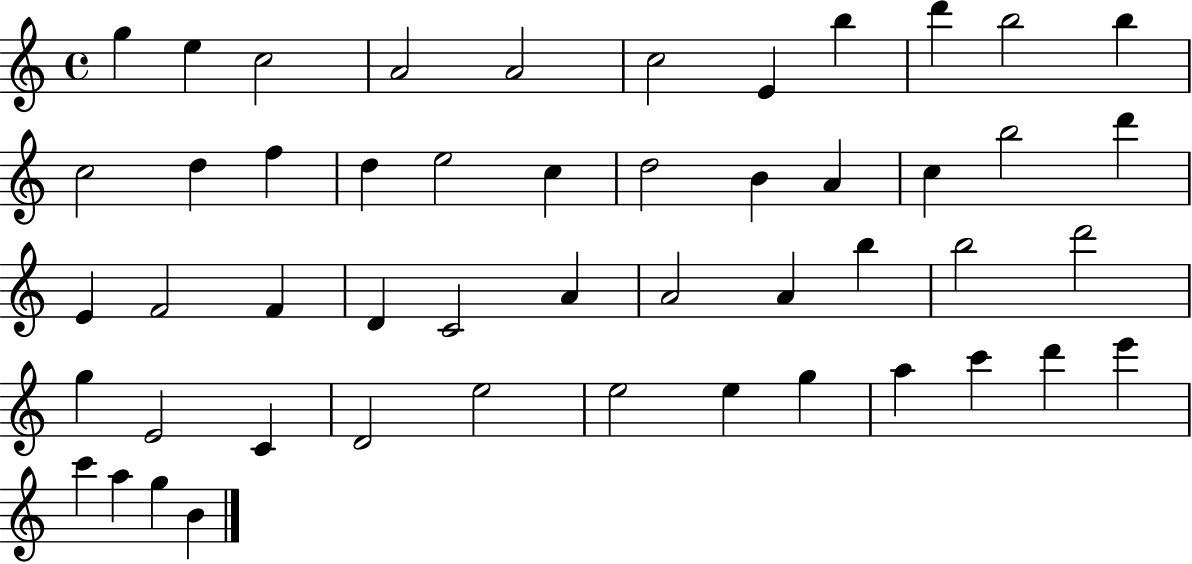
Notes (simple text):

G5/q E5/q C5/h A4/h A4/h C5/h E4/q B5/q D6/q B5/h B5/q C5/h D5/q F5/q D5/q E5/h C5/q D5/h B4/q A4/q C5/q B5/h D6/q E4/q F4/h F4/q D4/q C4/h A4/q A4/h A4/q B5/q B5/h D6/h G5/q E4/h C4/q D4/h E5/h E5/h E5/q G5/q A5/q C6/q D6/q E6/q C6/q A5/q G5/q B4/q